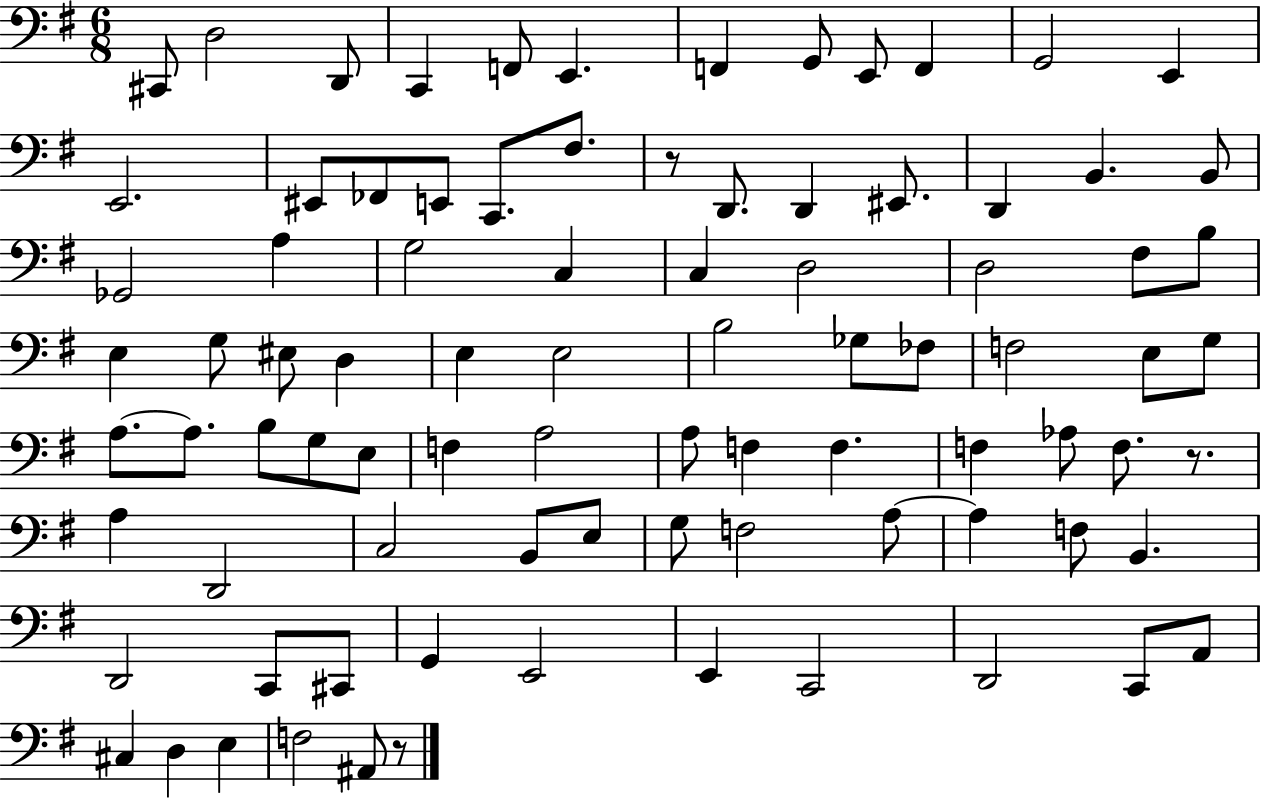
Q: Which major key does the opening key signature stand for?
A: G major